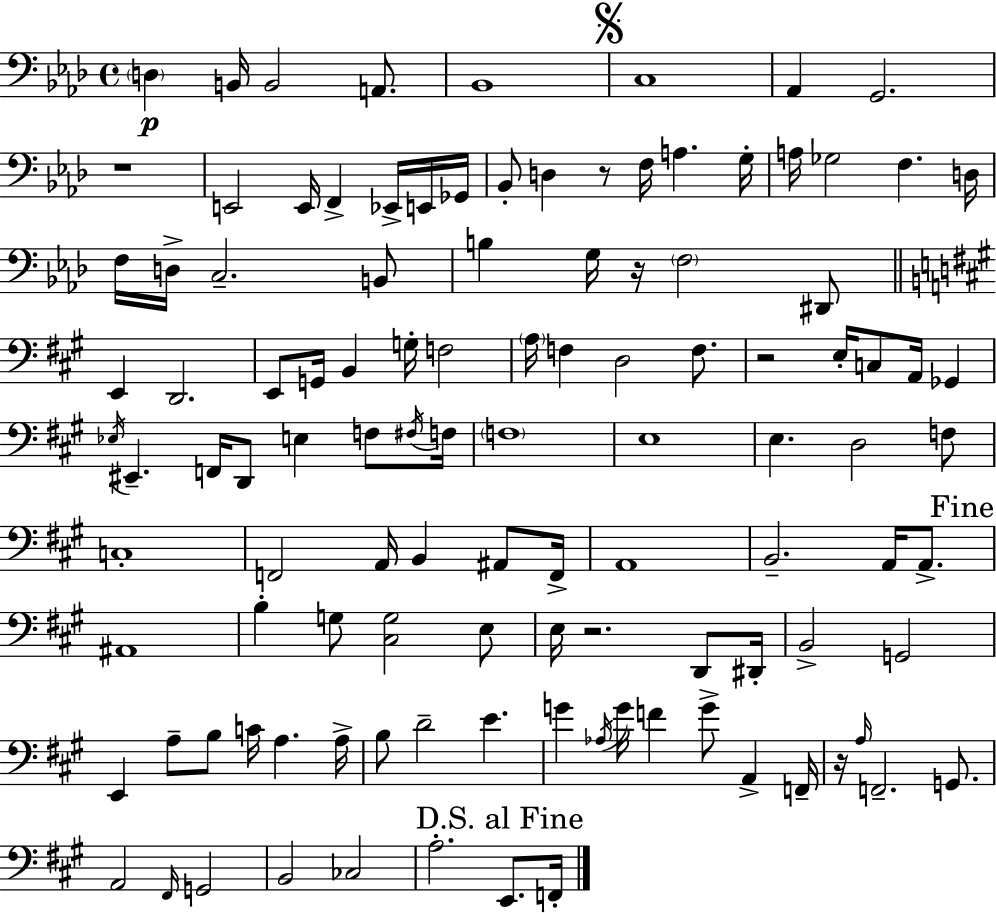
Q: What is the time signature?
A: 4/4